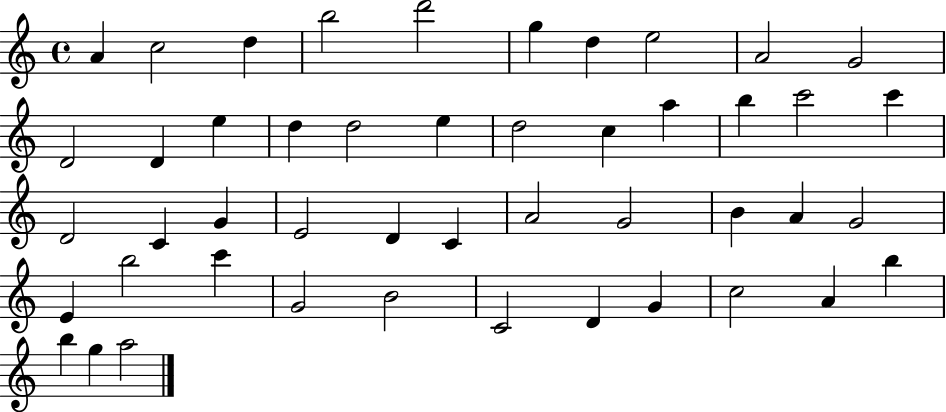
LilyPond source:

{
  \clef treble
  \time 4/4
  \defaultTimeSignature
  \key c \major
  a'4 c''2 d''4 | b''2 d'''2 | g''4 d''4 e''2 | a'2 g'2 | \break d'2 d'4 e''4 | d''4 d''2 e''4 | d''2 c''4 a''4 | b''4 c'''2 c'''4 | \break d'2 c'4 g'4 | e'2 d'4 c'4 | a'2 g'2 | b'4 a'4 g'2 | \break e'4 b''2 c'''4 | g'2 b'2 | c'2 d'4 g'4 | c''2 a'4 b''4 | \break b''4 g''4 a''2 | \bar "|."
}